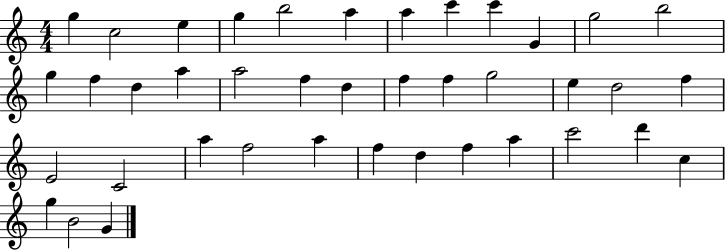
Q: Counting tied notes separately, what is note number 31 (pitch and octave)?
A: F5